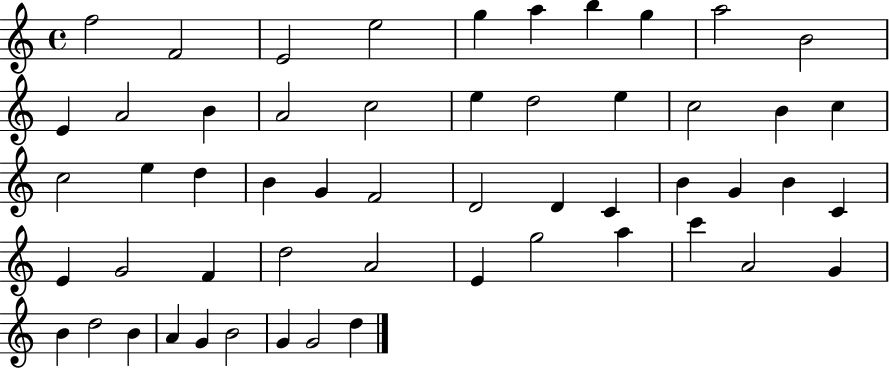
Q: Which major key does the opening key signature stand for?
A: C major